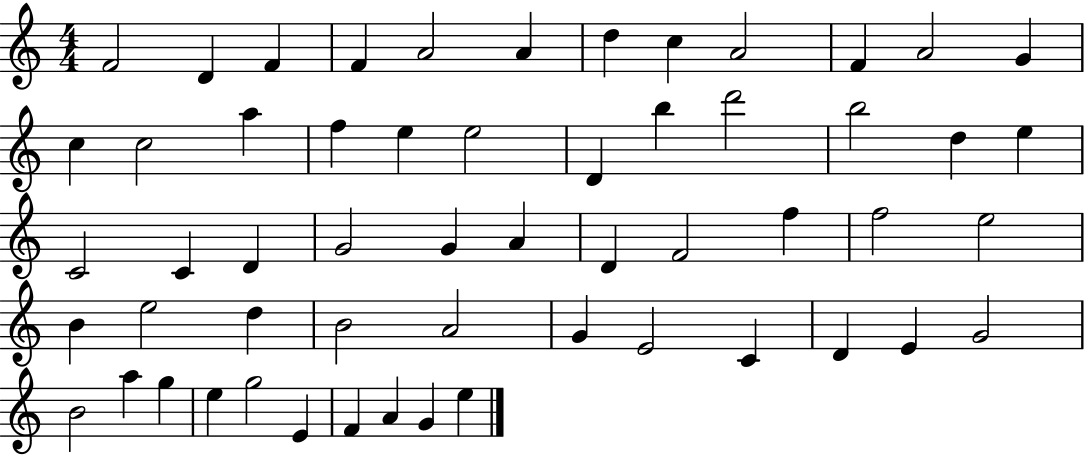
F4/h D4/q F4/q F4/q A4/h A4/q D5/q C5/q A4/h F4/q A4/h G4/q C5/q C5/h A5/q F5/q E5/q E5/h D4/q B5/q D6/h B5/h D5/q E5/q C4/h C4/q D4/q G4/h G4/q A4/q D4/q F4/h F5/q F5/h E5/h B4/q E5/h D5/q B4/h A4/h G4/q E4/h C4/q D4/q E4/q G4/h B4/h A5/q G5/q E5/q G5/h E4/q F4/q A4/q G4/q E5/q